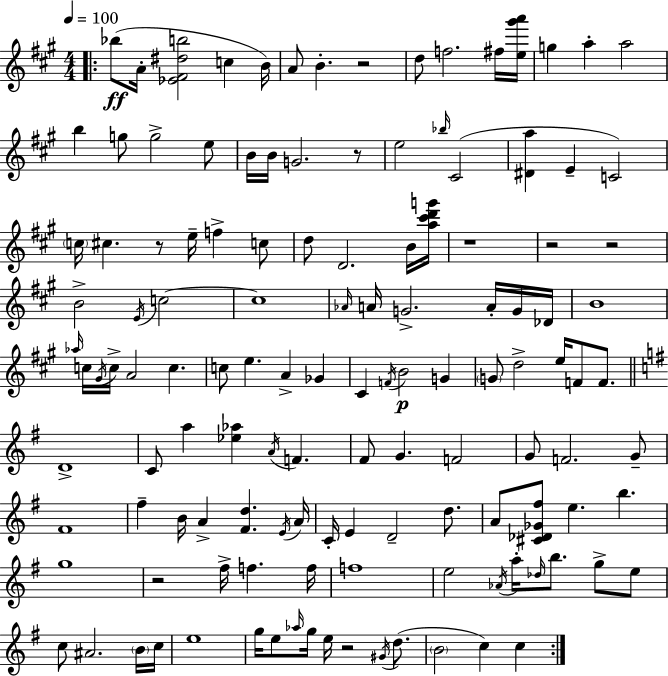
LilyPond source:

{
  \clef treble
  \numericTimeSignature
  \time 4/4
  \key a \major
  \tempo 4 = 100
  \repeat volta 2 { \bar ".|:" bes''8(\ff a'16-. <ees' fis' dis'' b''>2 c''4 b'16) | a'8 b'4.-. r2 | d''8 f''2. fis''16 <e'' gis''' a'''>16 | g''4 a''4-. a''2 | \break b''4 g''8 g''2-> e''8 | b'16 b'16 g'2. r8 | e''2 \grace { bes''16 } cis'2( | <dis' a''>4 e'4-- c'2) | \break \parenthesize c''16 cis''4. r8 e''16-- f''4-> c''8 | d''8 d'2. b'16 <a'' cis''' d''' g'''>16 | r1 | r2 r2 | \break b'2-> \acciaccatura { e'16 } c''2~ | c''1 | \grace { aes'16 } a'16 g'2.-> a'16-. g'16 des'16 | b'1 | \break \grace { aes''16 } c''16 \acciaccatura { gis'16 } c''16-> a'2 c''4. | c''8 e''4. a'4-> ges'4 | cis'4 \acciaccatura { f'16 }\p b'2 g'4 | \parenthesize g'8 d''2-> e''16 f'8 f'8. | \break \bar "||" \break \key g \major d'1-> | c'8 a''4 <ees'' aes''>4 \acciaccatura { a'16 } f'4. | fis'8 g'4. f'2 | g'8 f'2. g'8-- | \break fis'1 | fis''4-- b'16 a'4-> <fis' d''>4. \acciaccatura { e'16 } a'16 | c'16-. e'4 d'2-- d''8. | a'8 <cis' des' ges' fis''>8 e''4. b''4. | \break g''1 | r2 fis''16-> f''4. f''16 | f''1 | e''2 \acciaccatura { aes'16 } a''16-. \grace { des''16 } b''8. g''8-> e''8 | \break c''8 ais'2. \parenthesize b'16 c''16 | e''1 | g''16 e''8 \grace { aes''16 } g''16 e''16 r2 \acciaccatura { gis'16 }( d''8. | \parenthesize b'2 c''4) c''4 | \break }
}